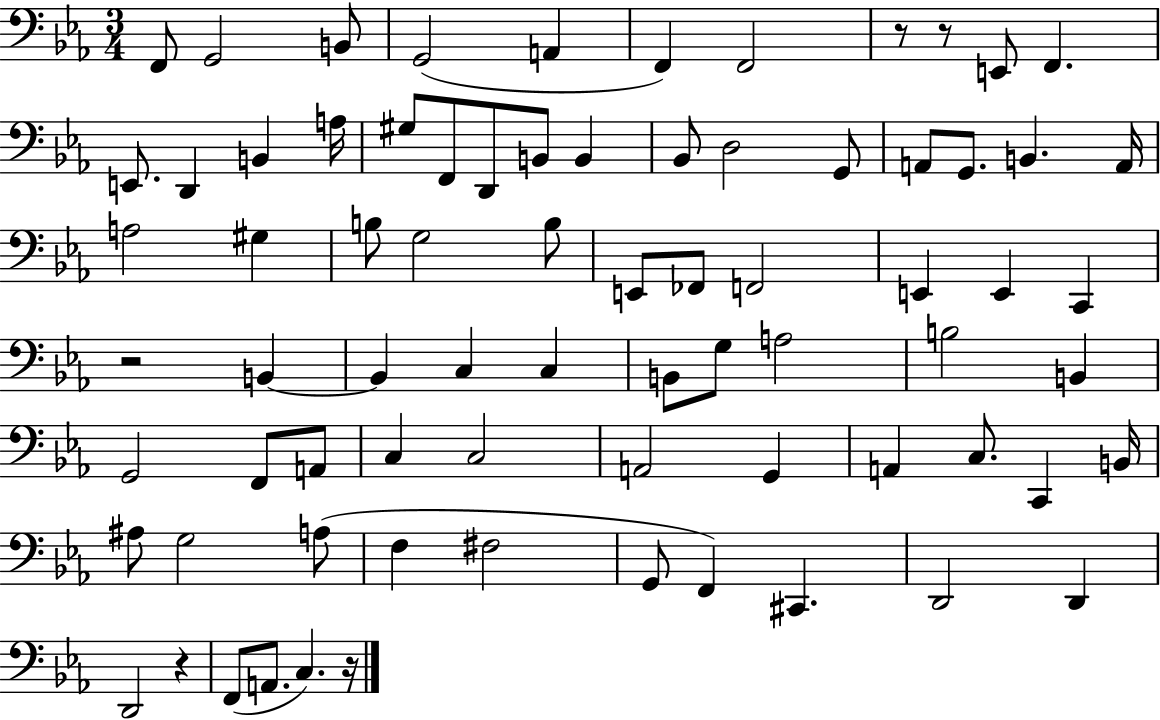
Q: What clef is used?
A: bass